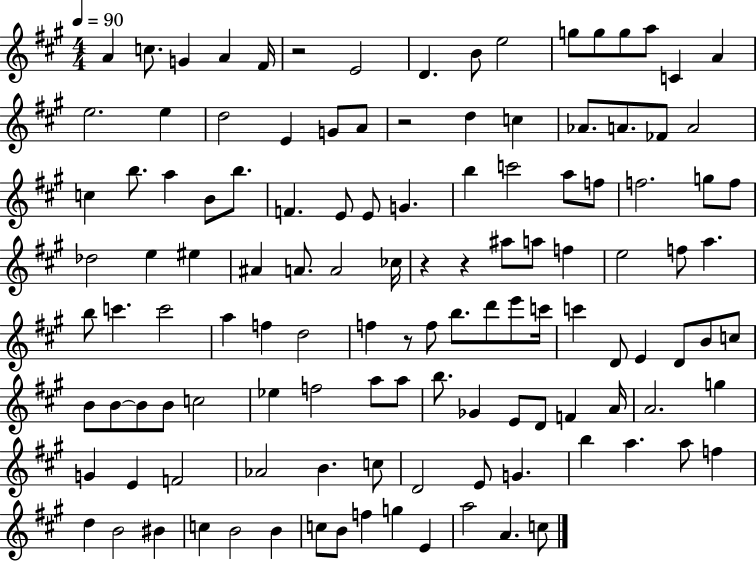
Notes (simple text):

A4/q C5/e. G4/q A4/q F#4/s R/h E4/h D4/q. B4/e E5/h G5/e G5/e G5/e A5/e C4/q A4/q E5/h. E5/q D5/h E4/q G4/e A4/e R/h D5/q C5/q Ab4/e. A4/e. Fb4/e A4/h C5/q B5/e. A5/q B4/e B5/e. F4/q. E4/e E4/e G4/q. B5/q C6/h A5/e F5/e F5/h. G5/e F5/e Db5/h E5/q E#5/q A#4/q A4/e. A4/h Cb5/s R/q R/q A#5/e A5/e F5/q E5/h F5/e A5/q. B5/e C6/q. C6/h A5/q F5/q D5/h F5/q R/e F5/e B5/e. D6/e E6/e C6/s C6/q D4/e E4/q D4/e B4/e C5/e B4/e B4/e B4/e B4/e C5/h Eb5/q F5/h A5/e A5/e B5/e. Gb4/q E4/e D4/e F4/q A4/s A4/h. G5/q G4/q E4/q F4/h Ab4/h B4/q. C5/e D4/h E4/e G4/q. B5/q A5/q. A5/e F5/q D5/q B4/h B#4/q C5/q B4/h B4/q C5/e B4/e F5/q G5/q E4/q A5/h A4/q. C5/e